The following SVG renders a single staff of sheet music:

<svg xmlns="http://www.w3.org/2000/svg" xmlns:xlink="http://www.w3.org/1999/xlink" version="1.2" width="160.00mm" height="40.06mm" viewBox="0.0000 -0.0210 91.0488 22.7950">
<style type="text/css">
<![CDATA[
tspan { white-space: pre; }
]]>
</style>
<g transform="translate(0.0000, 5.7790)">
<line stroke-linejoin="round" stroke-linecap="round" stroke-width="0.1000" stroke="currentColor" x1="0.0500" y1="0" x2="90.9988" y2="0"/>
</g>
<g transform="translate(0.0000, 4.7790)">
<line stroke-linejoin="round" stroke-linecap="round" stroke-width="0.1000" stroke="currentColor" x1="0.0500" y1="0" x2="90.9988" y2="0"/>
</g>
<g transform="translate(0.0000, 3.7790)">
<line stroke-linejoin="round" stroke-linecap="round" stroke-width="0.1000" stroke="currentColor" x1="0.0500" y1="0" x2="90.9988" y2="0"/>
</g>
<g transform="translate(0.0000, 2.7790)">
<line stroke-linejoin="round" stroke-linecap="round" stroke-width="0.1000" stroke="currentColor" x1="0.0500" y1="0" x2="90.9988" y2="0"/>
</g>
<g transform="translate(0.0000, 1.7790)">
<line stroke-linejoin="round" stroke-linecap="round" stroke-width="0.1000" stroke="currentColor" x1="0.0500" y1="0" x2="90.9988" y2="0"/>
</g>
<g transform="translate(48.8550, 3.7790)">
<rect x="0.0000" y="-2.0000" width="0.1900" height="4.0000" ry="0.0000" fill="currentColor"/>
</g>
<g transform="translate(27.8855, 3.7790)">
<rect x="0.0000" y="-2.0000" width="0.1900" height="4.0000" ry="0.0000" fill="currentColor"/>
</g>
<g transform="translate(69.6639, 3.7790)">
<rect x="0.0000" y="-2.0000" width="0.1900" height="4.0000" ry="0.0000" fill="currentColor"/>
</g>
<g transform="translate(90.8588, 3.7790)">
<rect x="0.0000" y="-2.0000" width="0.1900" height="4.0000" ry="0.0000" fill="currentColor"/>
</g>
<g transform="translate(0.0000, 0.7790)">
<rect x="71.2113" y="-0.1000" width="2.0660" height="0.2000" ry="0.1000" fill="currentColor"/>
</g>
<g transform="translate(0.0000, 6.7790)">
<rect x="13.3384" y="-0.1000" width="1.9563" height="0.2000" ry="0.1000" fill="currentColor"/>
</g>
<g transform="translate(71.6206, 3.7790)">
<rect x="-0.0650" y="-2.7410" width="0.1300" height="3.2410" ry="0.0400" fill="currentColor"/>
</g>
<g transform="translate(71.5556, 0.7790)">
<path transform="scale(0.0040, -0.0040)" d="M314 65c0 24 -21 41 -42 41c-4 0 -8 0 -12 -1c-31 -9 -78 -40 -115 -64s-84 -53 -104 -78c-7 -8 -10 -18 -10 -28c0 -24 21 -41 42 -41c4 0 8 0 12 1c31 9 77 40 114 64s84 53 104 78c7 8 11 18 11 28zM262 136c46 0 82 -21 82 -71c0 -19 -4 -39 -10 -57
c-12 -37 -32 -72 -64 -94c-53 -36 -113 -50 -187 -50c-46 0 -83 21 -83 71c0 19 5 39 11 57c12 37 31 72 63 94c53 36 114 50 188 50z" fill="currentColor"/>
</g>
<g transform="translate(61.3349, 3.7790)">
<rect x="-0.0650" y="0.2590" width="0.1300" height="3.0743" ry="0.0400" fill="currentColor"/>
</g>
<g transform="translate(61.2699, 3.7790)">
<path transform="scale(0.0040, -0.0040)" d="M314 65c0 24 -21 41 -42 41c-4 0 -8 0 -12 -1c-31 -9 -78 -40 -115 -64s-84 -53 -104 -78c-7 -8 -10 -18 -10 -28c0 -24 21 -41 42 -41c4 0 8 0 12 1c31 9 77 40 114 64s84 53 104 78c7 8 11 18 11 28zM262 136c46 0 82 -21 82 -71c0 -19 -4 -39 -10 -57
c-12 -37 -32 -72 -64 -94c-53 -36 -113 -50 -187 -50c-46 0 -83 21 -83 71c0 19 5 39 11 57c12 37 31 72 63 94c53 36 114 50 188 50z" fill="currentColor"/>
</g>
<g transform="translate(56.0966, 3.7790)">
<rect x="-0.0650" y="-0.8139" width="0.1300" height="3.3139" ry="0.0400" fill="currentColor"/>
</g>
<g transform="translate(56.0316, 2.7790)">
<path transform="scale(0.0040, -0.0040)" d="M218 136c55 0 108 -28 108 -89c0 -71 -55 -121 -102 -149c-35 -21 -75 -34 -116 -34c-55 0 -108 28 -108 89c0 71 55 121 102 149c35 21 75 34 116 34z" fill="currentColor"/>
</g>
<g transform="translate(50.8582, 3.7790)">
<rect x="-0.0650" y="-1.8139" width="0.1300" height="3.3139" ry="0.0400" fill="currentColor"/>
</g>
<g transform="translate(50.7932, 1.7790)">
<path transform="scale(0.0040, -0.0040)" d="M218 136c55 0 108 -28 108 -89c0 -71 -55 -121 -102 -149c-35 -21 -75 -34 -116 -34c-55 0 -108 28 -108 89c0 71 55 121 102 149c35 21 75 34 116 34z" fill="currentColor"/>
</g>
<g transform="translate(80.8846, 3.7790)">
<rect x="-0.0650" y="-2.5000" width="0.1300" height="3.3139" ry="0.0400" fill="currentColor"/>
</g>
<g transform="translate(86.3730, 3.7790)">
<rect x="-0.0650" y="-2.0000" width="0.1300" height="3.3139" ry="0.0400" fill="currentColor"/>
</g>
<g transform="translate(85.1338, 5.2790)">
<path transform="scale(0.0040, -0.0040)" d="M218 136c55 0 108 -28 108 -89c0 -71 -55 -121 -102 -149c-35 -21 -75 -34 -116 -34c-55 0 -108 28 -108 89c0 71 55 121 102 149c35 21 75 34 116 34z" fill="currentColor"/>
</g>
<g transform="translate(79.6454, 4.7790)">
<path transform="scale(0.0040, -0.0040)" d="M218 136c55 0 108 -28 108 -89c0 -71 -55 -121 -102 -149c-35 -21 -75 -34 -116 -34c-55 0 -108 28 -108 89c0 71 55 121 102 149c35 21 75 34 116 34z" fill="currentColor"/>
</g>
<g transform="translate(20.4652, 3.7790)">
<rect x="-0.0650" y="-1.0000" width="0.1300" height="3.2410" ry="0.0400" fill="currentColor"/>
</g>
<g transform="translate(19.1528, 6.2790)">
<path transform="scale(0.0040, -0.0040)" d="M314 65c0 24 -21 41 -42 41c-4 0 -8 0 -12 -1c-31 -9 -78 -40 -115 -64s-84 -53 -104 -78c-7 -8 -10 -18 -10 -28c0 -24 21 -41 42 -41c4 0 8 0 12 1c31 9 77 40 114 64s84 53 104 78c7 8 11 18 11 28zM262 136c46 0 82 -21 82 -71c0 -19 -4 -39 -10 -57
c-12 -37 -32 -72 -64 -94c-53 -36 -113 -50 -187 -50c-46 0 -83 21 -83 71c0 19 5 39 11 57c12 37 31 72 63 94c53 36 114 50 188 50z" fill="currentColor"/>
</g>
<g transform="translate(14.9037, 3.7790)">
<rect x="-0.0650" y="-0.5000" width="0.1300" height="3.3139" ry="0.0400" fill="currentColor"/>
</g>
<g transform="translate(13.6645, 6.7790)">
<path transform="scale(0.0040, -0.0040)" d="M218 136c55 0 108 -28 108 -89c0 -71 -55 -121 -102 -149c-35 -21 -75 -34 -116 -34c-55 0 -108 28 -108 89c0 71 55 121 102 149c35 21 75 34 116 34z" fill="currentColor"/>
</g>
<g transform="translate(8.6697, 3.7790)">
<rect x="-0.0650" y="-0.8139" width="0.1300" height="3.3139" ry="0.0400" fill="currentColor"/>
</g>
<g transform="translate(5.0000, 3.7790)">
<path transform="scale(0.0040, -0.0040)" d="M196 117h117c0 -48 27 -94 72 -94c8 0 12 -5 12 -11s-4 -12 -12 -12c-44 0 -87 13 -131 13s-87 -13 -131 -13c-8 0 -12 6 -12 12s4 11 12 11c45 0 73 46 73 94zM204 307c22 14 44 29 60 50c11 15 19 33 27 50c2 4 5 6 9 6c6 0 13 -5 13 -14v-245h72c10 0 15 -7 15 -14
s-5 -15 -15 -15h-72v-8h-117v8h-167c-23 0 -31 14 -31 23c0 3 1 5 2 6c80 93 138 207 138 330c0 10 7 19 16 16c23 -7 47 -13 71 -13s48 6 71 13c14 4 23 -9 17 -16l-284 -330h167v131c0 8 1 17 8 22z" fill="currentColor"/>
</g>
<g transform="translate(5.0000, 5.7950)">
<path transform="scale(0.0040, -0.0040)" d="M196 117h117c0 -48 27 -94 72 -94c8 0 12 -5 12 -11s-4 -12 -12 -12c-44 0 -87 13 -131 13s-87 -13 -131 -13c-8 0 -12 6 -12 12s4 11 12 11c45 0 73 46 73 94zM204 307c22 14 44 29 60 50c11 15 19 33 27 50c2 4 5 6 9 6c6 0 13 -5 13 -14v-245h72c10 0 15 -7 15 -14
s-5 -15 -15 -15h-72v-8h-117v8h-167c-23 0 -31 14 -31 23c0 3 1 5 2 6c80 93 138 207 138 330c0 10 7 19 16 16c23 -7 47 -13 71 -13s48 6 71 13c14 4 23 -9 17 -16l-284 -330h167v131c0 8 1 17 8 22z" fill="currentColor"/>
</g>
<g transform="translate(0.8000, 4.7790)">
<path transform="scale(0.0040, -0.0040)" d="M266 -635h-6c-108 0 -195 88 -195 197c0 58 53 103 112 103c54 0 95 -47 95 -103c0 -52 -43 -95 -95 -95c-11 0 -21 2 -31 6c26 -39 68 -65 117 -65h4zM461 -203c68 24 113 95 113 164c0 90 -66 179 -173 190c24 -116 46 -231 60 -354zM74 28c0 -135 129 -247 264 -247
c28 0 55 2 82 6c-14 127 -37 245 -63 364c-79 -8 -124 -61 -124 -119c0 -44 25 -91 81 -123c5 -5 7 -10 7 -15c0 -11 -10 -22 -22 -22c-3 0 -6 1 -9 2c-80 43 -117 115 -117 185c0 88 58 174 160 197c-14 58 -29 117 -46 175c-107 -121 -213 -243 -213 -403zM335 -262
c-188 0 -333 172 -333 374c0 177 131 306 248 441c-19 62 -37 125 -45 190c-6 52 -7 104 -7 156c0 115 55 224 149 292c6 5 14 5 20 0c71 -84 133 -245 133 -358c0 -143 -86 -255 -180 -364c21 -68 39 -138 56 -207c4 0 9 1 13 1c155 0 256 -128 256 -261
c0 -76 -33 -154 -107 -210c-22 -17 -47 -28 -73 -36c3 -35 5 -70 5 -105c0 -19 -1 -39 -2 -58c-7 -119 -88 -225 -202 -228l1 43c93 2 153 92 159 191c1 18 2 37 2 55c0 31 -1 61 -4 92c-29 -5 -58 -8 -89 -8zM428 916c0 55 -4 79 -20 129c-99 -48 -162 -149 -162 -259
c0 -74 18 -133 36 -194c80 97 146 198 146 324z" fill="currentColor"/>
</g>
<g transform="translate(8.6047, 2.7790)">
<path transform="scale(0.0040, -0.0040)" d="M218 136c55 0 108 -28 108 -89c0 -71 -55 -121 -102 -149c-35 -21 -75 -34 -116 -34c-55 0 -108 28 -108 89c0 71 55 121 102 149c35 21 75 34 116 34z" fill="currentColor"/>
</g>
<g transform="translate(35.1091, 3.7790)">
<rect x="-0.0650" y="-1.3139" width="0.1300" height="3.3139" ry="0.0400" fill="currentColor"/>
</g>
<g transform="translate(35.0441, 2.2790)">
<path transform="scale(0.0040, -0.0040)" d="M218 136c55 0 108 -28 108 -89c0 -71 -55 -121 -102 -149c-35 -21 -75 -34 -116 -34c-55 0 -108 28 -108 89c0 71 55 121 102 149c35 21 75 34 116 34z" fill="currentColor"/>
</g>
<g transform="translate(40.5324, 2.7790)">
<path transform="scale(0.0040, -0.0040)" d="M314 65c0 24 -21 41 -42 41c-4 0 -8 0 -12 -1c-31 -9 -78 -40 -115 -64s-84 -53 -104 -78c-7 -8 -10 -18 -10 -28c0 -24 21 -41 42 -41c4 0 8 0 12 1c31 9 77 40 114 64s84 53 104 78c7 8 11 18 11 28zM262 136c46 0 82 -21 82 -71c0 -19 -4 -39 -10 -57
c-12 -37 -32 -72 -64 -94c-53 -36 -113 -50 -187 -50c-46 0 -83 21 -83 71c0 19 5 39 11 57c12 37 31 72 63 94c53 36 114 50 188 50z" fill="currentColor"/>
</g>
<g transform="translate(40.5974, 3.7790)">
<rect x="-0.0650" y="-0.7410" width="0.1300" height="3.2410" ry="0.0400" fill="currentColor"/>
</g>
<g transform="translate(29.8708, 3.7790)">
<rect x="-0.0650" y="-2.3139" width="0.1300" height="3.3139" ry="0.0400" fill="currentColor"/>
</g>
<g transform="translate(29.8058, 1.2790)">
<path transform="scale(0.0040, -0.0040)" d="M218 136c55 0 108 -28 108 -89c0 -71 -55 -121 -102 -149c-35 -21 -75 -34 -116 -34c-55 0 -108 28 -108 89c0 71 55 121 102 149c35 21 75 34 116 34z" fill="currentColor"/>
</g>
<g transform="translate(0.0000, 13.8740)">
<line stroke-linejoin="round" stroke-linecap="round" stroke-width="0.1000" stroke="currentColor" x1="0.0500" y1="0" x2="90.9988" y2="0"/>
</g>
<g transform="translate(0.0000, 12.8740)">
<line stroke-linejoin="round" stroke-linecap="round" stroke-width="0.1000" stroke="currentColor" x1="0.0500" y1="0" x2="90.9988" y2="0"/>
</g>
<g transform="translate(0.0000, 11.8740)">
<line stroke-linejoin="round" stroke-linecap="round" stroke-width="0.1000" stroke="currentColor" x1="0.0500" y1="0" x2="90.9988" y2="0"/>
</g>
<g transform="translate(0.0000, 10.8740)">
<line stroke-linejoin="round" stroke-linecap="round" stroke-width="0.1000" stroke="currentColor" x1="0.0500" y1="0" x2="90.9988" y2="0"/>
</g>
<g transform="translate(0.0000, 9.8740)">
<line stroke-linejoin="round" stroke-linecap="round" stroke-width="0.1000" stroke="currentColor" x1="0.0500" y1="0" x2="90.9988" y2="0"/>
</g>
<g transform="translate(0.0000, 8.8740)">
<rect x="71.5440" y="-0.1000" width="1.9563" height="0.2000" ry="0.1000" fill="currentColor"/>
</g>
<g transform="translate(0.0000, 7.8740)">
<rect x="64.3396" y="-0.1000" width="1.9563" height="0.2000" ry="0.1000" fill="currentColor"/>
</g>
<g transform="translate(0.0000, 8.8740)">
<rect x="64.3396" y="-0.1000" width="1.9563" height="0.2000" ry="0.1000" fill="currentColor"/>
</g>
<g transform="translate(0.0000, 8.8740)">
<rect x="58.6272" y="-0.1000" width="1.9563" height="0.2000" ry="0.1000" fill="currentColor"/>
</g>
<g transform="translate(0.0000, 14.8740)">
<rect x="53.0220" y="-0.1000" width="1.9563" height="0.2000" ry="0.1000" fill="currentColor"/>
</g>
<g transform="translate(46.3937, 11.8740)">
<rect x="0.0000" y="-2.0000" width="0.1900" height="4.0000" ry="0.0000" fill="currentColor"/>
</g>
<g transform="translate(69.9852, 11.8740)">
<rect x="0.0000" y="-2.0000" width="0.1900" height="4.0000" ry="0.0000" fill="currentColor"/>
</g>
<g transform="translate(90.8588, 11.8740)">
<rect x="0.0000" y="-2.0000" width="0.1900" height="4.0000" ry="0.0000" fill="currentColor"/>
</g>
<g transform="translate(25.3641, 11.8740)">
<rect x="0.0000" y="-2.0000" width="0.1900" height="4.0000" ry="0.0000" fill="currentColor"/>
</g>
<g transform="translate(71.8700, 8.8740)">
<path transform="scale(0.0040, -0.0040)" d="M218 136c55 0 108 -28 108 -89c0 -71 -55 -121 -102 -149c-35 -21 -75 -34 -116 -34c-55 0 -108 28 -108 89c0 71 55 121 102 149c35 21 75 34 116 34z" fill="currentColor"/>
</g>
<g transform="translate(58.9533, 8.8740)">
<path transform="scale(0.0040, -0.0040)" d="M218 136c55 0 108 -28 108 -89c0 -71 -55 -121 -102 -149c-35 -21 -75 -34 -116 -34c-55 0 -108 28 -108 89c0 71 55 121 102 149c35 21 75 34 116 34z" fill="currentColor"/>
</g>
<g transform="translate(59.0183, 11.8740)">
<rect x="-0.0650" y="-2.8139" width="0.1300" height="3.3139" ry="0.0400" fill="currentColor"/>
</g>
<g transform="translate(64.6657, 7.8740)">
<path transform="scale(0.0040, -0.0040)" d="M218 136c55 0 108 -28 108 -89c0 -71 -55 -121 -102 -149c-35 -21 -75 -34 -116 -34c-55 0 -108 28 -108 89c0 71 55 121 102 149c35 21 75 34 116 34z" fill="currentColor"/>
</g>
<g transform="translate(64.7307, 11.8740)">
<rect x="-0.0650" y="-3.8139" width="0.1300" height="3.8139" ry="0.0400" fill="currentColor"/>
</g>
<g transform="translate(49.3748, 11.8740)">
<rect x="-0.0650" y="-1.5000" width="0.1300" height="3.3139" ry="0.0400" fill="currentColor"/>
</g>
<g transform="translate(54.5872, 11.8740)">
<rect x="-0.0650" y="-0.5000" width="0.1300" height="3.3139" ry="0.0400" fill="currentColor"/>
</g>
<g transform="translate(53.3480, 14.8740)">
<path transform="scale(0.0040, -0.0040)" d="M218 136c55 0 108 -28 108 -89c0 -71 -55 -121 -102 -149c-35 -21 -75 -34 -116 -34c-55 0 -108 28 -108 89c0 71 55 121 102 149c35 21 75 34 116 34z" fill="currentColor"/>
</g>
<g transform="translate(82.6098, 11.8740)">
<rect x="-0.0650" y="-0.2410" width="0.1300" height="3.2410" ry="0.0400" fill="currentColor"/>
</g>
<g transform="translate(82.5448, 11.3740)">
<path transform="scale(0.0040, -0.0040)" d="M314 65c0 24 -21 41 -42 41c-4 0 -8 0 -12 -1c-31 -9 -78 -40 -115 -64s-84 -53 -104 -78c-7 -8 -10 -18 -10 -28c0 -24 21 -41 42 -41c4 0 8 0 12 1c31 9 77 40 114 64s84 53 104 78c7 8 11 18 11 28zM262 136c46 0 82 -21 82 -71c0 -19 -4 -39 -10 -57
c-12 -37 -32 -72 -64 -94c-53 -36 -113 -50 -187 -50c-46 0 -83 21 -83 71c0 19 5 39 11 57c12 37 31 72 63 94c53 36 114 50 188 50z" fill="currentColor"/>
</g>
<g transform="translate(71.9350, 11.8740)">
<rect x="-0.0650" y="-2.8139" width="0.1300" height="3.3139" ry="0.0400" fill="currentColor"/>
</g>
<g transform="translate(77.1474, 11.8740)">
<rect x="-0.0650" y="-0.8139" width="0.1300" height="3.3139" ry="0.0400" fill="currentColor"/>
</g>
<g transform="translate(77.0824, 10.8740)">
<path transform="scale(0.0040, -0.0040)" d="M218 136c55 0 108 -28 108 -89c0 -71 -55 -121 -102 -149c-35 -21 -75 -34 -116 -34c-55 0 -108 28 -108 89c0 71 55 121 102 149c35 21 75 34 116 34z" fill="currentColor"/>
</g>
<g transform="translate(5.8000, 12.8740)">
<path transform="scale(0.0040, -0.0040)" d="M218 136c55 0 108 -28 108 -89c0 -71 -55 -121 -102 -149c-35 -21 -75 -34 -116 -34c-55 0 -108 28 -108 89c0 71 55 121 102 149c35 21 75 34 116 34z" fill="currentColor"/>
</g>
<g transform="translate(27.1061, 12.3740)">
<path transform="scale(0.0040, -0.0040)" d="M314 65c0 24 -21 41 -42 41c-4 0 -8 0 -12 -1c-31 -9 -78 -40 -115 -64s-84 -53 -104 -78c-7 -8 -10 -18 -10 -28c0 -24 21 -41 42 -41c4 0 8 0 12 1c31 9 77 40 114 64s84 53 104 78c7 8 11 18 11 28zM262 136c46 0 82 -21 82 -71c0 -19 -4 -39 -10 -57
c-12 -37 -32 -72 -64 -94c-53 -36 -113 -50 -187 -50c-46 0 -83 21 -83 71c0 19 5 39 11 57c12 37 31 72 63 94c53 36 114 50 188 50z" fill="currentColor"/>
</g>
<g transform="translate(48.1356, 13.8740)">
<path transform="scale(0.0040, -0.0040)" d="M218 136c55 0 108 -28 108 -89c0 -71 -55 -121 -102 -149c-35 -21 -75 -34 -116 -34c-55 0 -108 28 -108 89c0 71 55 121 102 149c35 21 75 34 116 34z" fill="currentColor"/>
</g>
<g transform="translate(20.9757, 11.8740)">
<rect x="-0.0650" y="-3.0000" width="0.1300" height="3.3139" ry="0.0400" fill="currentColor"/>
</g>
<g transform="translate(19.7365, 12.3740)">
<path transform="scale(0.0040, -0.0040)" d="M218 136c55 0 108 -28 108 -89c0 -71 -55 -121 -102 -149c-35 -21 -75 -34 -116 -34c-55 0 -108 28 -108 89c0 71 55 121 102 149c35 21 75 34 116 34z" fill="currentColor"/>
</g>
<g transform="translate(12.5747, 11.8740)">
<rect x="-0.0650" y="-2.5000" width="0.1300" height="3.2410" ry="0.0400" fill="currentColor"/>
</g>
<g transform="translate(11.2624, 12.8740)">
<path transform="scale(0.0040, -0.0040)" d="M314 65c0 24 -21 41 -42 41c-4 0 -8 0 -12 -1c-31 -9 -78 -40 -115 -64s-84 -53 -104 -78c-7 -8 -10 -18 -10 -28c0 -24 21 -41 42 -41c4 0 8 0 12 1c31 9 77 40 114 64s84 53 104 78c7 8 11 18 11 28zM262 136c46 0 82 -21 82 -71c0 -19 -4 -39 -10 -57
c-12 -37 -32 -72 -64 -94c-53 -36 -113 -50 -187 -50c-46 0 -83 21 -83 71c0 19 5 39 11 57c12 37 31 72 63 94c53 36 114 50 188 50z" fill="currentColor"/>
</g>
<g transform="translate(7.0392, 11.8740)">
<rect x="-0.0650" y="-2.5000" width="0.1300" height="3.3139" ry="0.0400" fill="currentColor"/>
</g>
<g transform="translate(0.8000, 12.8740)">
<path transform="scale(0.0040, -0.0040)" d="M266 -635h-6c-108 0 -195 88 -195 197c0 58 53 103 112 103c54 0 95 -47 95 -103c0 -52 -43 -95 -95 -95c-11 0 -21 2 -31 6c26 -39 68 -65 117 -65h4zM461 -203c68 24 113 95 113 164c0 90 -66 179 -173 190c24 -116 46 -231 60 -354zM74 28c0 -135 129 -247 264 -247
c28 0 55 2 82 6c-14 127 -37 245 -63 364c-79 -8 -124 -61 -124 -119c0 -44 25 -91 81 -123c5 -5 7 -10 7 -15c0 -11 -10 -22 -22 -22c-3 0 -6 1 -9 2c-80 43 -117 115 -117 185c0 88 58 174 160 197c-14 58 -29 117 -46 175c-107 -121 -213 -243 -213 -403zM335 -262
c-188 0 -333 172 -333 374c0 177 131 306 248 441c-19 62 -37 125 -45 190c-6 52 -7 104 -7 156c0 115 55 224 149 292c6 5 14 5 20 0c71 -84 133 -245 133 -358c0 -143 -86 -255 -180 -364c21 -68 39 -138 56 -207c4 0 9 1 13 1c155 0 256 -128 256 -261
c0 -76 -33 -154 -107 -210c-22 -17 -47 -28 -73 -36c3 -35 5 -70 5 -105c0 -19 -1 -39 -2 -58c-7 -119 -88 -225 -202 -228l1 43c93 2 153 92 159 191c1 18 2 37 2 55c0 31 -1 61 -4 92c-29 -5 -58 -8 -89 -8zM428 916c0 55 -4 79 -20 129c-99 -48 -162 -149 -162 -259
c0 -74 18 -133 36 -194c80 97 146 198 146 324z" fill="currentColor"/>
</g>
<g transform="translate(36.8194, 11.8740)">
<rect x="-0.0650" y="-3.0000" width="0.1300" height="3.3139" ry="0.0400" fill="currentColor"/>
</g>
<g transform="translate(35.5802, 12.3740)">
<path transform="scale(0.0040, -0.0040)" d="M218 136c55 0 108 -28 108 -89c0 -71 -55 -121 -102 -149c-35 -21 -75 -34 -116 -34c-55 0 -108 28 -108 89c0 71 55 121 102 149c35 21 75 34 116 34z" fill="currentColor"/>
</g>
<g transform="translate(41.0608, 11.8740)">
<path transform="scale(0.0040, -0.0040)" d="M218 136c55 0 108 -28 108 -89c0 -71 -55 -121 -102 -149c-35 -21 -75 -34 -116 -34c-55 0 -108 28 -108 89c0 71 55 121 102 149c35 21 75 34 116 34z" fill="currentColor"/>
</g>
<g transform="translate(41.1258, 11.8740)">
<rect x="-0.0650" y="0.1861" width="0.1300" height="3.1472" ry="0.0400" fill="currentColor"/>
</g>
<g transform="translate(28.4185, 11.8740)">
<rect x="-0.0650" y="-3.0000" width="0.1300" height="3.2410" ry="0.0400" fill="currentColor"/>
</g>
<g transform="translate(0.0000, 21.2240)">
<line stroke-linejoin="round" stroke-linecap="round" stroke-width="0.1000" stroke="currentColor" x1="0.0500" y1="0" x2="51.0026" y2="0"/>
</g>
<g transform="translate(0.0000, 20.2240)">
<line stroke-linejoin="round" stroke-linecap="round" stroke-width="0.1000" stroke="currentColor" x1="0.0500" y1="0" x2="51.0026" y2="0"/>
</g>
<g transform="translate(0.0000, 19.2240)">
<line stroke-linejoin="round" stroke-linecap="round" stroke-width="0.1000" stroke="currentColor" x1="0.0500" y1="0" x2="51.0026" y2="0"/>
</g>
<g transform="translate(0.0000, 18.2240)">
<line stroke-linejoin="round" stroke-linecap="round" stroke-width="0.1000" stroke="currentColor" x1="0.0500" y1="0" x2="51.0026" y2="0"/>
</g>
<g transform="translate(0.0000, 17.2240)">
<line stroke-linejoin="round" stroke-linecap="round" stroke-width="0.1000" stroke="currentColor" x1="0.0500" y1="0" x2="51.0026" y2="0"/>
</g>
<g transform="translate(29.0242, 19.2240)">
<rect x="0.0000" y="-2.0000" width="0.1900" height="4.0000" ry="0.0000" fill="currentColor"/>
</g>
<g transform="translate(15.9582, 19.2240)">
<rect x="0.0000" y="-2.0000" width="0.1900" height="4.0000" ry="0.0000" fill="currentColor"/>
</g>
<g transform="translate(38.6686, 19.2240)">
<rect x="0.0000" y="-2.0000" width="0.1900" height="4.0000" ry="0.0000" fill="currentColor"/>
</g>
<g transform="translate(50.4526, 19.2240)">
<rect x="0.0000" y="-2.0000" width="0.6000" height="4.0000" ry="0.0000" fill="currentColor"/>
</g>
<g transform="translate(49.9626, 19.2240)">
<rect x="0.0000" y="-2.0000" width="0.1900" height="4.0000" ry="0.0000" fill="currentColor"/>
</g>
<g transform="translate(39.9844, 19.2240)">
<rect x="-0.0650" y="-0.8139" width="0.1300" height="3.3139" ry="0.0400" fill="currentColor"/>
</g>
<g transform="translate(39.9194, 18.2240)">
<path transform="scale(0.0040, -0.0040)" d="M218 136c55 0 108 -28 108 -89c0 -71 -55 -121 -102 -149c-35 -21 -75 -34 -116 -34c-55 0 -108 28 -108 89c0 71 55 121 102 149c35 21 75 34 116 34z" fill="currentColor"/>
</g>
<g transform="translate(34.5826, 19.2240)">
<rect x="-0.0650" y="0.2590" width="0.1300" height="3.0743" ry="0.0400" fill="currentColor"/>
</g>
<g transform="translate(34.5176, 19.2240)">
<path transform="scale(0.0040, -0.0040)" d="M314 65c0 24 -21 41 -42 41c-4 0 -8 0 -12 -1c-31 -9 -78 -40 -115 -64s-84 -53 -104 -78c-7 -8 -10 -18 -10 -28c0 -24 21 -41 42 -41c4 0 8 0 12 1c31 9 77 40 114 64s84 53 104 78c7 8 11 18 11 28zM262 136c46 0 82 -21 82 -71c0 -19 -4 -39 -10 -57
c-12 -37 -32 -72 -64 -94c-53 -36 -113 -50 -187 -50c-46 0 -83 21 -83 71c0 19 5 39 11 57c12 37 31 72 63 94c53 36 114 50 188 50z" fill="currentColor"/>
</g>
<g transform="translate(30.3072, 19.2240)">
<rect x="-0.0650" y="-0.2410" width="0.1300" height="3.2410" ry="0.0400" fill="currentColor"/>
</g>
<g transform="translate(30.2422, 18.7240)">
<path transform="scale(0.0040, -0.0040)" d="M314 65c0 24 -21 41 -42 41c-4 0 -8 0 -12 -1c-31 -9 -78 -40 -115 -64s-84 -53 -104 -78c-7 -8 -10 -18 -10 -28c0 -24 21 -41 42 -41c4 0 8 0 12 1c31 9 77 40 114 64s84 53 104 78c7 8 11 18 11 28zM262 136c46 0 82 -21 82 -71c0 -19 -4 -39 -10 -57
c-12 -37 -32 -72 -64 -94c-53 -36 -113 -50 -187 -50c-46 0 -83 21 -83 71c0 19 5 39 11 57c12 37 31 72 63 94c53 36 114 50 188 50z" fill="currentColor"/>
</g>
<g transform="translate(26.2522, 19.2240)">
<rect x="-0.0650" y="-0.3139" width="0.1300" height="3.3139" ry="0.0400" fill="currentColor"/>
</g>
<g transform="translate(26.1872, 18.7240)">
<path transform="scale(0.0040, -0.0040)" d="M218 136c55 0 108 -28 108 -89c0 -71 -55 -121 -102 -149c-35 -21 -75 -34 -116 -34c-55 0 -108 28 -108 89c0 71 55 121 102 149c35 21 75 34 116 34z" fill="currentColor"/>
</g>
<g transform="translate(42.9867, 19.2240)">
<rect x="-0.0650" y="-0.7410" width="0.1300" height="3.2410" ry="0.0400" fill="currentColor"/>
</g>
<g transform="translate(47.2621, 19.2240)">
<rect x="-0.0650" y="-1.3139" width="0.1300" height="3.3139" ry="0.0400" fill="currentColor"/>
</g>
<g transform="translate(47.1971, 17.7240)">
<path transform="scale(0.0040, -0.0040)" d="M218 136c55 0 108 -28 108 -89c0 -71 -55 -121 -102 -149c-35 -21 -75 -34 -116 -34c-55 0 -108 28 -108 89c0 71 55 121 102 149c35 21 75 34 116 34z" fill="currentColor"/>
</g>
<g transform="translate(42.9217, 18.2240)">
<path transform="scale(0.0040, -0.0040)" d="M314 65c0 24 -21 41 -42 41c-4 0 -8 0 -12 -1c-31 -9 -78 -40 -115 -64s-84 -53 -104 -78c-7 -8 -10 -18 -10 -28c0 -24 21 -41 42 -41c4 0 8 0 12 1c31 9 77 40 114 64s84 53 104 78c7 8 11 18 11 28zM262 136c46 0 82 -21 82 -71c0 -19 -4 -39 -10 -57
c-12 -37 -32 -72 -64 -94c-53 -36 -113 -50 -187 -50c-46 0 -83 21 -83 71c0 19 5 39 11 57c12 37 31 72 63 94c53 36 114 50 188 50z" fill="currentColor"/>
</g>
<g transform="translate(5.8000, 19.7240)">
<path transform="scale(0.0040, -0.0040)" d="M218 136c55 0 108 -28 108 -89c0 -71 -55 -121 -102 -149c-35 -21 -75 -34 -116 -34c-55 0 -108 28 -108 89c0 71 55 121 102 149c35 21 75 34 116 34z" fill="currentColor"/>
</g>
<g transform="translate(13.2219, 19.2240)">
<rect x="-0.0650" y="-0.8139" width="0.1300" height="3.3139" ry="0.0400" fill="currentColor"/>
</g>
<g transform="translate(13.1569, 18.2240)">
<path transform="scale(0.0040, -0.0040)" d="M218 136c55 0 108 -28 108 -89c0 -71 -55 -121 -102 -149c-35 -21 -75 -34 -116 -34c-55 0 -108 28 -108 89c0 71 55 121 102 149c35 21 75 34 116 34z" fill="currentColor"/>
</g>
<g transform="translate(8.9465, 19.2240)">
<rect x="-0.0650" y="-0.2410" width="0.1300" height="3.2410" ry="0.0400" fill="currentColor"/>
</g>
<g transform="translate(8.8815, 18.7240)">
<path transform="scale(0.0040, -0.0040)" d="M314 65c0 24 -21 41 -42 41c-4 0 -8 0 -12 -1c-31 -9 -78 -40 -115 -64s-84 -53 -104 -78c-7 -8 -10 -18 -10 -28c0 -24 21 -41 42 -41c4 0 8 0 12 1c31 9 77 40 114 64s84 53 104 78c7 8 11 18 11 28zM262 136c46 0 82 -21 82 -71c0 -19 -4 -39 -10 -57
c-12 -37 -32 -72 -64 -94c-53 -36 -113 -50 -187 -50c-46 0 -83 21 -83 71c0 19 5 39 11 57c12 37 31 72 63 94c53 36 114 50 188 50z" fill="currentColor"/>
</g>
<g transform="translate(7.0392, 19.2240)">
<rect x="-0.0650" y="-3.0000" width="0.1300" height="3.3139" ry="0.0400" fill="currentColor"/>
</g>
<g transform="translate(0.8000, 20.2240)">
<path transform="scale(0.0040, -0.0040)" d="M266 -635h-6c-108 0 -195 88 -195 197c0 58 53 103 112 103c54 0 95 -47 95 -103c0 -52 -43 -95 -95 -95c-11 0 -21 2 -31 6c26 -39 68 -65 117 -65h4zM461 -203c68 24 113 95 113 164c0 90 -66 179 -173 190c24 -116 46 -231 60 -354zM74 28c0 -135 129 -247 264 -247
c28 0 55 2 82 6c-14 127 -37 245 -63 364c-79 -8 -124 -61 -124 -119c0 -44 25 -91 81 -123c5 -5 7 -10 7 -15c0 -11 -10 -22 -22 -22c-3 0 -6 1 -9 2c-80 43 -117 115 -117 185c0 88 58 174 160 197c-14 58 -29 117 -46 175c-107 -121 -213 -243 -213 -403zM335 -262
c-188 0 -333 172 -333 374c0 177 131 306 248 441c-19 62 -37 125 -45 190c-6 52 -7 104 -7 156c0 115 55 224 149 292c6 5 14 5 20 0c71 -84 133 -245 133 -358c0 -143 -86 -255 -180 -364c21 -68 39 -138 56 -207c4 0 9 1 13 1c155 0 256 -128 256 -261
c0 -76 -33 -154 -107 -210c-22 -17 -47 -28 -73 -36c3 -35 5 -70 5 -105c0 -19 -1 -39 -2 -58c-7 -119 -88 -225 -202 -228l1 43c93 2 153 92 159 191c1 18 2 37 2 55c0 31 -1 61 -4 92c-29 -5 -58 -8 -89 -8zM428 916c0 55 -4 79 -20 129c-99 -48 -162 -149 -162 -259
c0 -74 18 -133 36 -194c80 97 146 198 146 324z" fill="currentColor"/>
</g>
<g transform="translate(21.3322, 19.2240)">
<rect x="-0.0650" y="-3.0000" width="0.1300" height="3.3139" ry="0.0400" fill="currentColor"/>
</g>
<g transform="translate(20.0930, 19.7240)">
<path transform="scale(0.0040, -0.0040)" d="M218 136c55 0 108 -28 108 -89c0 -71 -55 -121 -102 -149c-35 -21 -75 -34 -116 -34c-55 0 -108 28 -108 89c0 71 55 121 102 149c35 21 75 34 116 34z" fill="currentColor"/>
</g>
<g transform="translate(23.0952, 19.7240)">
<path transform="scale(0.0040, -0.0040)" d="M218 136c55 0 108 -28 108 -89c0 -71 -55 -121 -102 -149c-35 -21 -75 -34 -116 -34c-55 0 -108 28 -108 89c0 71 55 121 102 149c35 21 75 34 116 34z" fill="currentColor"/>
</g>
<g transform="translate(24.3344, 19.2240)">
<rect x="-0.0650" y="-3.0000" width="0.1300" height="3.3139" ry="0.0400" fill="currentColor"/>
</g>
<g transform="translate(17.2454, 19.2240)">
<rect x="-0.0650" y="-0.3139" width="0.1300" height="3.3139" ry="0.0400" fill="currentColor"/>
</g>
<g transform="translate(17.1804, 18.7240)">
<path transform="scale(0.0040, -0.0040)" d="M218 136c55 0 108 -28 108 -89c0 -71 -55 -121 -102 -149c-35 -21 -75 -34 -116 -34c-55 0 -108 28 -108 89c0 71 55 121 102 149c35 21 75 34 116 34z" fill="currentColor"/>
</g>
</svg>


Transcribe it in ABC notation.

X:1
T:
M:4/4
L:1/8
K:C
d2 C2 D4 | g2 e2 d4 | f2 d2 B4 | a4 G2 F2 |
G2 G4 A2 | A4 A2 B2 | E2 C2 a2 c'2 | a2 d2 c4 |
A2 c4 d2 | c2 A2 A2 c2 | c4 B4 | d2 d4 e2 |]